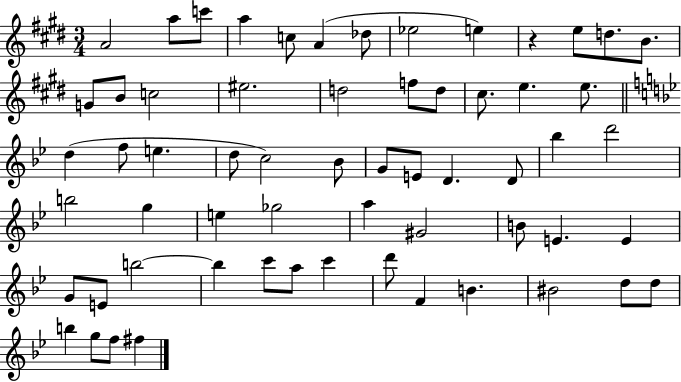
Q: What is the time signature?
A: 3/4